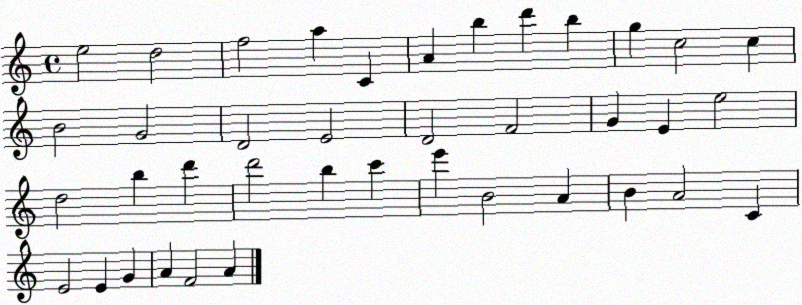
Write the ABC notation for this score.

X:1
T:
M:C
L:1/8
K:C
e4 d4 | f4 a2 C2 | A2 b2 d'2 b2 | g2 c4 c2 |
B4 G4 | D4 E4 | D4 F4 | G2 E2 e4 |
d4 b2 d'2 | d'4 b2 c'2 | e'2 B4 A2 | B2 A4 C2 |
E4 E2 G2 | A2 F4 A2 |]